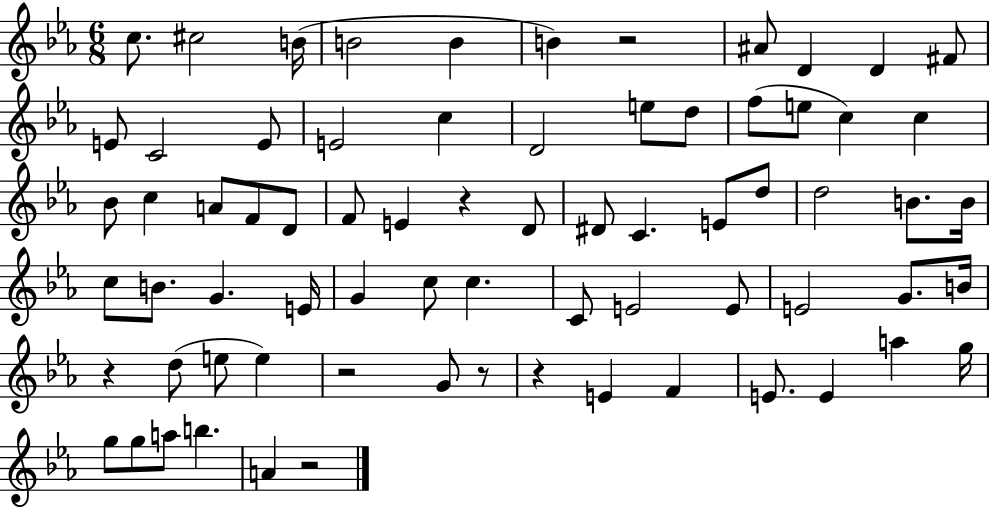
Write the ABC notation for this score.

X:1
T:
M:6/8
L:1/8
K:Eb
c3/2 ^c4 (=B/2 | =B4 =B2 | =B2) z4 | ^A D2 D2 ^F |
=E C4 =E | =E4 c2 | D4 =e d | (f =e c2) c2 |
B c2 =A F D | F =E2 z2 D | ^D C3 =E =d | d4 =B3/2 =B/2 |
c =B3/2 G3 =E/2 | G2 c c3 | C =E4 =E | =E4 G3/2 =B/2 |
z2 (d =e =e2) | z4 G z | z2 =E2 F2 | =E3/2 =E2 =a2 g/2 |
g g =a =b3 | =A2 z4 |]